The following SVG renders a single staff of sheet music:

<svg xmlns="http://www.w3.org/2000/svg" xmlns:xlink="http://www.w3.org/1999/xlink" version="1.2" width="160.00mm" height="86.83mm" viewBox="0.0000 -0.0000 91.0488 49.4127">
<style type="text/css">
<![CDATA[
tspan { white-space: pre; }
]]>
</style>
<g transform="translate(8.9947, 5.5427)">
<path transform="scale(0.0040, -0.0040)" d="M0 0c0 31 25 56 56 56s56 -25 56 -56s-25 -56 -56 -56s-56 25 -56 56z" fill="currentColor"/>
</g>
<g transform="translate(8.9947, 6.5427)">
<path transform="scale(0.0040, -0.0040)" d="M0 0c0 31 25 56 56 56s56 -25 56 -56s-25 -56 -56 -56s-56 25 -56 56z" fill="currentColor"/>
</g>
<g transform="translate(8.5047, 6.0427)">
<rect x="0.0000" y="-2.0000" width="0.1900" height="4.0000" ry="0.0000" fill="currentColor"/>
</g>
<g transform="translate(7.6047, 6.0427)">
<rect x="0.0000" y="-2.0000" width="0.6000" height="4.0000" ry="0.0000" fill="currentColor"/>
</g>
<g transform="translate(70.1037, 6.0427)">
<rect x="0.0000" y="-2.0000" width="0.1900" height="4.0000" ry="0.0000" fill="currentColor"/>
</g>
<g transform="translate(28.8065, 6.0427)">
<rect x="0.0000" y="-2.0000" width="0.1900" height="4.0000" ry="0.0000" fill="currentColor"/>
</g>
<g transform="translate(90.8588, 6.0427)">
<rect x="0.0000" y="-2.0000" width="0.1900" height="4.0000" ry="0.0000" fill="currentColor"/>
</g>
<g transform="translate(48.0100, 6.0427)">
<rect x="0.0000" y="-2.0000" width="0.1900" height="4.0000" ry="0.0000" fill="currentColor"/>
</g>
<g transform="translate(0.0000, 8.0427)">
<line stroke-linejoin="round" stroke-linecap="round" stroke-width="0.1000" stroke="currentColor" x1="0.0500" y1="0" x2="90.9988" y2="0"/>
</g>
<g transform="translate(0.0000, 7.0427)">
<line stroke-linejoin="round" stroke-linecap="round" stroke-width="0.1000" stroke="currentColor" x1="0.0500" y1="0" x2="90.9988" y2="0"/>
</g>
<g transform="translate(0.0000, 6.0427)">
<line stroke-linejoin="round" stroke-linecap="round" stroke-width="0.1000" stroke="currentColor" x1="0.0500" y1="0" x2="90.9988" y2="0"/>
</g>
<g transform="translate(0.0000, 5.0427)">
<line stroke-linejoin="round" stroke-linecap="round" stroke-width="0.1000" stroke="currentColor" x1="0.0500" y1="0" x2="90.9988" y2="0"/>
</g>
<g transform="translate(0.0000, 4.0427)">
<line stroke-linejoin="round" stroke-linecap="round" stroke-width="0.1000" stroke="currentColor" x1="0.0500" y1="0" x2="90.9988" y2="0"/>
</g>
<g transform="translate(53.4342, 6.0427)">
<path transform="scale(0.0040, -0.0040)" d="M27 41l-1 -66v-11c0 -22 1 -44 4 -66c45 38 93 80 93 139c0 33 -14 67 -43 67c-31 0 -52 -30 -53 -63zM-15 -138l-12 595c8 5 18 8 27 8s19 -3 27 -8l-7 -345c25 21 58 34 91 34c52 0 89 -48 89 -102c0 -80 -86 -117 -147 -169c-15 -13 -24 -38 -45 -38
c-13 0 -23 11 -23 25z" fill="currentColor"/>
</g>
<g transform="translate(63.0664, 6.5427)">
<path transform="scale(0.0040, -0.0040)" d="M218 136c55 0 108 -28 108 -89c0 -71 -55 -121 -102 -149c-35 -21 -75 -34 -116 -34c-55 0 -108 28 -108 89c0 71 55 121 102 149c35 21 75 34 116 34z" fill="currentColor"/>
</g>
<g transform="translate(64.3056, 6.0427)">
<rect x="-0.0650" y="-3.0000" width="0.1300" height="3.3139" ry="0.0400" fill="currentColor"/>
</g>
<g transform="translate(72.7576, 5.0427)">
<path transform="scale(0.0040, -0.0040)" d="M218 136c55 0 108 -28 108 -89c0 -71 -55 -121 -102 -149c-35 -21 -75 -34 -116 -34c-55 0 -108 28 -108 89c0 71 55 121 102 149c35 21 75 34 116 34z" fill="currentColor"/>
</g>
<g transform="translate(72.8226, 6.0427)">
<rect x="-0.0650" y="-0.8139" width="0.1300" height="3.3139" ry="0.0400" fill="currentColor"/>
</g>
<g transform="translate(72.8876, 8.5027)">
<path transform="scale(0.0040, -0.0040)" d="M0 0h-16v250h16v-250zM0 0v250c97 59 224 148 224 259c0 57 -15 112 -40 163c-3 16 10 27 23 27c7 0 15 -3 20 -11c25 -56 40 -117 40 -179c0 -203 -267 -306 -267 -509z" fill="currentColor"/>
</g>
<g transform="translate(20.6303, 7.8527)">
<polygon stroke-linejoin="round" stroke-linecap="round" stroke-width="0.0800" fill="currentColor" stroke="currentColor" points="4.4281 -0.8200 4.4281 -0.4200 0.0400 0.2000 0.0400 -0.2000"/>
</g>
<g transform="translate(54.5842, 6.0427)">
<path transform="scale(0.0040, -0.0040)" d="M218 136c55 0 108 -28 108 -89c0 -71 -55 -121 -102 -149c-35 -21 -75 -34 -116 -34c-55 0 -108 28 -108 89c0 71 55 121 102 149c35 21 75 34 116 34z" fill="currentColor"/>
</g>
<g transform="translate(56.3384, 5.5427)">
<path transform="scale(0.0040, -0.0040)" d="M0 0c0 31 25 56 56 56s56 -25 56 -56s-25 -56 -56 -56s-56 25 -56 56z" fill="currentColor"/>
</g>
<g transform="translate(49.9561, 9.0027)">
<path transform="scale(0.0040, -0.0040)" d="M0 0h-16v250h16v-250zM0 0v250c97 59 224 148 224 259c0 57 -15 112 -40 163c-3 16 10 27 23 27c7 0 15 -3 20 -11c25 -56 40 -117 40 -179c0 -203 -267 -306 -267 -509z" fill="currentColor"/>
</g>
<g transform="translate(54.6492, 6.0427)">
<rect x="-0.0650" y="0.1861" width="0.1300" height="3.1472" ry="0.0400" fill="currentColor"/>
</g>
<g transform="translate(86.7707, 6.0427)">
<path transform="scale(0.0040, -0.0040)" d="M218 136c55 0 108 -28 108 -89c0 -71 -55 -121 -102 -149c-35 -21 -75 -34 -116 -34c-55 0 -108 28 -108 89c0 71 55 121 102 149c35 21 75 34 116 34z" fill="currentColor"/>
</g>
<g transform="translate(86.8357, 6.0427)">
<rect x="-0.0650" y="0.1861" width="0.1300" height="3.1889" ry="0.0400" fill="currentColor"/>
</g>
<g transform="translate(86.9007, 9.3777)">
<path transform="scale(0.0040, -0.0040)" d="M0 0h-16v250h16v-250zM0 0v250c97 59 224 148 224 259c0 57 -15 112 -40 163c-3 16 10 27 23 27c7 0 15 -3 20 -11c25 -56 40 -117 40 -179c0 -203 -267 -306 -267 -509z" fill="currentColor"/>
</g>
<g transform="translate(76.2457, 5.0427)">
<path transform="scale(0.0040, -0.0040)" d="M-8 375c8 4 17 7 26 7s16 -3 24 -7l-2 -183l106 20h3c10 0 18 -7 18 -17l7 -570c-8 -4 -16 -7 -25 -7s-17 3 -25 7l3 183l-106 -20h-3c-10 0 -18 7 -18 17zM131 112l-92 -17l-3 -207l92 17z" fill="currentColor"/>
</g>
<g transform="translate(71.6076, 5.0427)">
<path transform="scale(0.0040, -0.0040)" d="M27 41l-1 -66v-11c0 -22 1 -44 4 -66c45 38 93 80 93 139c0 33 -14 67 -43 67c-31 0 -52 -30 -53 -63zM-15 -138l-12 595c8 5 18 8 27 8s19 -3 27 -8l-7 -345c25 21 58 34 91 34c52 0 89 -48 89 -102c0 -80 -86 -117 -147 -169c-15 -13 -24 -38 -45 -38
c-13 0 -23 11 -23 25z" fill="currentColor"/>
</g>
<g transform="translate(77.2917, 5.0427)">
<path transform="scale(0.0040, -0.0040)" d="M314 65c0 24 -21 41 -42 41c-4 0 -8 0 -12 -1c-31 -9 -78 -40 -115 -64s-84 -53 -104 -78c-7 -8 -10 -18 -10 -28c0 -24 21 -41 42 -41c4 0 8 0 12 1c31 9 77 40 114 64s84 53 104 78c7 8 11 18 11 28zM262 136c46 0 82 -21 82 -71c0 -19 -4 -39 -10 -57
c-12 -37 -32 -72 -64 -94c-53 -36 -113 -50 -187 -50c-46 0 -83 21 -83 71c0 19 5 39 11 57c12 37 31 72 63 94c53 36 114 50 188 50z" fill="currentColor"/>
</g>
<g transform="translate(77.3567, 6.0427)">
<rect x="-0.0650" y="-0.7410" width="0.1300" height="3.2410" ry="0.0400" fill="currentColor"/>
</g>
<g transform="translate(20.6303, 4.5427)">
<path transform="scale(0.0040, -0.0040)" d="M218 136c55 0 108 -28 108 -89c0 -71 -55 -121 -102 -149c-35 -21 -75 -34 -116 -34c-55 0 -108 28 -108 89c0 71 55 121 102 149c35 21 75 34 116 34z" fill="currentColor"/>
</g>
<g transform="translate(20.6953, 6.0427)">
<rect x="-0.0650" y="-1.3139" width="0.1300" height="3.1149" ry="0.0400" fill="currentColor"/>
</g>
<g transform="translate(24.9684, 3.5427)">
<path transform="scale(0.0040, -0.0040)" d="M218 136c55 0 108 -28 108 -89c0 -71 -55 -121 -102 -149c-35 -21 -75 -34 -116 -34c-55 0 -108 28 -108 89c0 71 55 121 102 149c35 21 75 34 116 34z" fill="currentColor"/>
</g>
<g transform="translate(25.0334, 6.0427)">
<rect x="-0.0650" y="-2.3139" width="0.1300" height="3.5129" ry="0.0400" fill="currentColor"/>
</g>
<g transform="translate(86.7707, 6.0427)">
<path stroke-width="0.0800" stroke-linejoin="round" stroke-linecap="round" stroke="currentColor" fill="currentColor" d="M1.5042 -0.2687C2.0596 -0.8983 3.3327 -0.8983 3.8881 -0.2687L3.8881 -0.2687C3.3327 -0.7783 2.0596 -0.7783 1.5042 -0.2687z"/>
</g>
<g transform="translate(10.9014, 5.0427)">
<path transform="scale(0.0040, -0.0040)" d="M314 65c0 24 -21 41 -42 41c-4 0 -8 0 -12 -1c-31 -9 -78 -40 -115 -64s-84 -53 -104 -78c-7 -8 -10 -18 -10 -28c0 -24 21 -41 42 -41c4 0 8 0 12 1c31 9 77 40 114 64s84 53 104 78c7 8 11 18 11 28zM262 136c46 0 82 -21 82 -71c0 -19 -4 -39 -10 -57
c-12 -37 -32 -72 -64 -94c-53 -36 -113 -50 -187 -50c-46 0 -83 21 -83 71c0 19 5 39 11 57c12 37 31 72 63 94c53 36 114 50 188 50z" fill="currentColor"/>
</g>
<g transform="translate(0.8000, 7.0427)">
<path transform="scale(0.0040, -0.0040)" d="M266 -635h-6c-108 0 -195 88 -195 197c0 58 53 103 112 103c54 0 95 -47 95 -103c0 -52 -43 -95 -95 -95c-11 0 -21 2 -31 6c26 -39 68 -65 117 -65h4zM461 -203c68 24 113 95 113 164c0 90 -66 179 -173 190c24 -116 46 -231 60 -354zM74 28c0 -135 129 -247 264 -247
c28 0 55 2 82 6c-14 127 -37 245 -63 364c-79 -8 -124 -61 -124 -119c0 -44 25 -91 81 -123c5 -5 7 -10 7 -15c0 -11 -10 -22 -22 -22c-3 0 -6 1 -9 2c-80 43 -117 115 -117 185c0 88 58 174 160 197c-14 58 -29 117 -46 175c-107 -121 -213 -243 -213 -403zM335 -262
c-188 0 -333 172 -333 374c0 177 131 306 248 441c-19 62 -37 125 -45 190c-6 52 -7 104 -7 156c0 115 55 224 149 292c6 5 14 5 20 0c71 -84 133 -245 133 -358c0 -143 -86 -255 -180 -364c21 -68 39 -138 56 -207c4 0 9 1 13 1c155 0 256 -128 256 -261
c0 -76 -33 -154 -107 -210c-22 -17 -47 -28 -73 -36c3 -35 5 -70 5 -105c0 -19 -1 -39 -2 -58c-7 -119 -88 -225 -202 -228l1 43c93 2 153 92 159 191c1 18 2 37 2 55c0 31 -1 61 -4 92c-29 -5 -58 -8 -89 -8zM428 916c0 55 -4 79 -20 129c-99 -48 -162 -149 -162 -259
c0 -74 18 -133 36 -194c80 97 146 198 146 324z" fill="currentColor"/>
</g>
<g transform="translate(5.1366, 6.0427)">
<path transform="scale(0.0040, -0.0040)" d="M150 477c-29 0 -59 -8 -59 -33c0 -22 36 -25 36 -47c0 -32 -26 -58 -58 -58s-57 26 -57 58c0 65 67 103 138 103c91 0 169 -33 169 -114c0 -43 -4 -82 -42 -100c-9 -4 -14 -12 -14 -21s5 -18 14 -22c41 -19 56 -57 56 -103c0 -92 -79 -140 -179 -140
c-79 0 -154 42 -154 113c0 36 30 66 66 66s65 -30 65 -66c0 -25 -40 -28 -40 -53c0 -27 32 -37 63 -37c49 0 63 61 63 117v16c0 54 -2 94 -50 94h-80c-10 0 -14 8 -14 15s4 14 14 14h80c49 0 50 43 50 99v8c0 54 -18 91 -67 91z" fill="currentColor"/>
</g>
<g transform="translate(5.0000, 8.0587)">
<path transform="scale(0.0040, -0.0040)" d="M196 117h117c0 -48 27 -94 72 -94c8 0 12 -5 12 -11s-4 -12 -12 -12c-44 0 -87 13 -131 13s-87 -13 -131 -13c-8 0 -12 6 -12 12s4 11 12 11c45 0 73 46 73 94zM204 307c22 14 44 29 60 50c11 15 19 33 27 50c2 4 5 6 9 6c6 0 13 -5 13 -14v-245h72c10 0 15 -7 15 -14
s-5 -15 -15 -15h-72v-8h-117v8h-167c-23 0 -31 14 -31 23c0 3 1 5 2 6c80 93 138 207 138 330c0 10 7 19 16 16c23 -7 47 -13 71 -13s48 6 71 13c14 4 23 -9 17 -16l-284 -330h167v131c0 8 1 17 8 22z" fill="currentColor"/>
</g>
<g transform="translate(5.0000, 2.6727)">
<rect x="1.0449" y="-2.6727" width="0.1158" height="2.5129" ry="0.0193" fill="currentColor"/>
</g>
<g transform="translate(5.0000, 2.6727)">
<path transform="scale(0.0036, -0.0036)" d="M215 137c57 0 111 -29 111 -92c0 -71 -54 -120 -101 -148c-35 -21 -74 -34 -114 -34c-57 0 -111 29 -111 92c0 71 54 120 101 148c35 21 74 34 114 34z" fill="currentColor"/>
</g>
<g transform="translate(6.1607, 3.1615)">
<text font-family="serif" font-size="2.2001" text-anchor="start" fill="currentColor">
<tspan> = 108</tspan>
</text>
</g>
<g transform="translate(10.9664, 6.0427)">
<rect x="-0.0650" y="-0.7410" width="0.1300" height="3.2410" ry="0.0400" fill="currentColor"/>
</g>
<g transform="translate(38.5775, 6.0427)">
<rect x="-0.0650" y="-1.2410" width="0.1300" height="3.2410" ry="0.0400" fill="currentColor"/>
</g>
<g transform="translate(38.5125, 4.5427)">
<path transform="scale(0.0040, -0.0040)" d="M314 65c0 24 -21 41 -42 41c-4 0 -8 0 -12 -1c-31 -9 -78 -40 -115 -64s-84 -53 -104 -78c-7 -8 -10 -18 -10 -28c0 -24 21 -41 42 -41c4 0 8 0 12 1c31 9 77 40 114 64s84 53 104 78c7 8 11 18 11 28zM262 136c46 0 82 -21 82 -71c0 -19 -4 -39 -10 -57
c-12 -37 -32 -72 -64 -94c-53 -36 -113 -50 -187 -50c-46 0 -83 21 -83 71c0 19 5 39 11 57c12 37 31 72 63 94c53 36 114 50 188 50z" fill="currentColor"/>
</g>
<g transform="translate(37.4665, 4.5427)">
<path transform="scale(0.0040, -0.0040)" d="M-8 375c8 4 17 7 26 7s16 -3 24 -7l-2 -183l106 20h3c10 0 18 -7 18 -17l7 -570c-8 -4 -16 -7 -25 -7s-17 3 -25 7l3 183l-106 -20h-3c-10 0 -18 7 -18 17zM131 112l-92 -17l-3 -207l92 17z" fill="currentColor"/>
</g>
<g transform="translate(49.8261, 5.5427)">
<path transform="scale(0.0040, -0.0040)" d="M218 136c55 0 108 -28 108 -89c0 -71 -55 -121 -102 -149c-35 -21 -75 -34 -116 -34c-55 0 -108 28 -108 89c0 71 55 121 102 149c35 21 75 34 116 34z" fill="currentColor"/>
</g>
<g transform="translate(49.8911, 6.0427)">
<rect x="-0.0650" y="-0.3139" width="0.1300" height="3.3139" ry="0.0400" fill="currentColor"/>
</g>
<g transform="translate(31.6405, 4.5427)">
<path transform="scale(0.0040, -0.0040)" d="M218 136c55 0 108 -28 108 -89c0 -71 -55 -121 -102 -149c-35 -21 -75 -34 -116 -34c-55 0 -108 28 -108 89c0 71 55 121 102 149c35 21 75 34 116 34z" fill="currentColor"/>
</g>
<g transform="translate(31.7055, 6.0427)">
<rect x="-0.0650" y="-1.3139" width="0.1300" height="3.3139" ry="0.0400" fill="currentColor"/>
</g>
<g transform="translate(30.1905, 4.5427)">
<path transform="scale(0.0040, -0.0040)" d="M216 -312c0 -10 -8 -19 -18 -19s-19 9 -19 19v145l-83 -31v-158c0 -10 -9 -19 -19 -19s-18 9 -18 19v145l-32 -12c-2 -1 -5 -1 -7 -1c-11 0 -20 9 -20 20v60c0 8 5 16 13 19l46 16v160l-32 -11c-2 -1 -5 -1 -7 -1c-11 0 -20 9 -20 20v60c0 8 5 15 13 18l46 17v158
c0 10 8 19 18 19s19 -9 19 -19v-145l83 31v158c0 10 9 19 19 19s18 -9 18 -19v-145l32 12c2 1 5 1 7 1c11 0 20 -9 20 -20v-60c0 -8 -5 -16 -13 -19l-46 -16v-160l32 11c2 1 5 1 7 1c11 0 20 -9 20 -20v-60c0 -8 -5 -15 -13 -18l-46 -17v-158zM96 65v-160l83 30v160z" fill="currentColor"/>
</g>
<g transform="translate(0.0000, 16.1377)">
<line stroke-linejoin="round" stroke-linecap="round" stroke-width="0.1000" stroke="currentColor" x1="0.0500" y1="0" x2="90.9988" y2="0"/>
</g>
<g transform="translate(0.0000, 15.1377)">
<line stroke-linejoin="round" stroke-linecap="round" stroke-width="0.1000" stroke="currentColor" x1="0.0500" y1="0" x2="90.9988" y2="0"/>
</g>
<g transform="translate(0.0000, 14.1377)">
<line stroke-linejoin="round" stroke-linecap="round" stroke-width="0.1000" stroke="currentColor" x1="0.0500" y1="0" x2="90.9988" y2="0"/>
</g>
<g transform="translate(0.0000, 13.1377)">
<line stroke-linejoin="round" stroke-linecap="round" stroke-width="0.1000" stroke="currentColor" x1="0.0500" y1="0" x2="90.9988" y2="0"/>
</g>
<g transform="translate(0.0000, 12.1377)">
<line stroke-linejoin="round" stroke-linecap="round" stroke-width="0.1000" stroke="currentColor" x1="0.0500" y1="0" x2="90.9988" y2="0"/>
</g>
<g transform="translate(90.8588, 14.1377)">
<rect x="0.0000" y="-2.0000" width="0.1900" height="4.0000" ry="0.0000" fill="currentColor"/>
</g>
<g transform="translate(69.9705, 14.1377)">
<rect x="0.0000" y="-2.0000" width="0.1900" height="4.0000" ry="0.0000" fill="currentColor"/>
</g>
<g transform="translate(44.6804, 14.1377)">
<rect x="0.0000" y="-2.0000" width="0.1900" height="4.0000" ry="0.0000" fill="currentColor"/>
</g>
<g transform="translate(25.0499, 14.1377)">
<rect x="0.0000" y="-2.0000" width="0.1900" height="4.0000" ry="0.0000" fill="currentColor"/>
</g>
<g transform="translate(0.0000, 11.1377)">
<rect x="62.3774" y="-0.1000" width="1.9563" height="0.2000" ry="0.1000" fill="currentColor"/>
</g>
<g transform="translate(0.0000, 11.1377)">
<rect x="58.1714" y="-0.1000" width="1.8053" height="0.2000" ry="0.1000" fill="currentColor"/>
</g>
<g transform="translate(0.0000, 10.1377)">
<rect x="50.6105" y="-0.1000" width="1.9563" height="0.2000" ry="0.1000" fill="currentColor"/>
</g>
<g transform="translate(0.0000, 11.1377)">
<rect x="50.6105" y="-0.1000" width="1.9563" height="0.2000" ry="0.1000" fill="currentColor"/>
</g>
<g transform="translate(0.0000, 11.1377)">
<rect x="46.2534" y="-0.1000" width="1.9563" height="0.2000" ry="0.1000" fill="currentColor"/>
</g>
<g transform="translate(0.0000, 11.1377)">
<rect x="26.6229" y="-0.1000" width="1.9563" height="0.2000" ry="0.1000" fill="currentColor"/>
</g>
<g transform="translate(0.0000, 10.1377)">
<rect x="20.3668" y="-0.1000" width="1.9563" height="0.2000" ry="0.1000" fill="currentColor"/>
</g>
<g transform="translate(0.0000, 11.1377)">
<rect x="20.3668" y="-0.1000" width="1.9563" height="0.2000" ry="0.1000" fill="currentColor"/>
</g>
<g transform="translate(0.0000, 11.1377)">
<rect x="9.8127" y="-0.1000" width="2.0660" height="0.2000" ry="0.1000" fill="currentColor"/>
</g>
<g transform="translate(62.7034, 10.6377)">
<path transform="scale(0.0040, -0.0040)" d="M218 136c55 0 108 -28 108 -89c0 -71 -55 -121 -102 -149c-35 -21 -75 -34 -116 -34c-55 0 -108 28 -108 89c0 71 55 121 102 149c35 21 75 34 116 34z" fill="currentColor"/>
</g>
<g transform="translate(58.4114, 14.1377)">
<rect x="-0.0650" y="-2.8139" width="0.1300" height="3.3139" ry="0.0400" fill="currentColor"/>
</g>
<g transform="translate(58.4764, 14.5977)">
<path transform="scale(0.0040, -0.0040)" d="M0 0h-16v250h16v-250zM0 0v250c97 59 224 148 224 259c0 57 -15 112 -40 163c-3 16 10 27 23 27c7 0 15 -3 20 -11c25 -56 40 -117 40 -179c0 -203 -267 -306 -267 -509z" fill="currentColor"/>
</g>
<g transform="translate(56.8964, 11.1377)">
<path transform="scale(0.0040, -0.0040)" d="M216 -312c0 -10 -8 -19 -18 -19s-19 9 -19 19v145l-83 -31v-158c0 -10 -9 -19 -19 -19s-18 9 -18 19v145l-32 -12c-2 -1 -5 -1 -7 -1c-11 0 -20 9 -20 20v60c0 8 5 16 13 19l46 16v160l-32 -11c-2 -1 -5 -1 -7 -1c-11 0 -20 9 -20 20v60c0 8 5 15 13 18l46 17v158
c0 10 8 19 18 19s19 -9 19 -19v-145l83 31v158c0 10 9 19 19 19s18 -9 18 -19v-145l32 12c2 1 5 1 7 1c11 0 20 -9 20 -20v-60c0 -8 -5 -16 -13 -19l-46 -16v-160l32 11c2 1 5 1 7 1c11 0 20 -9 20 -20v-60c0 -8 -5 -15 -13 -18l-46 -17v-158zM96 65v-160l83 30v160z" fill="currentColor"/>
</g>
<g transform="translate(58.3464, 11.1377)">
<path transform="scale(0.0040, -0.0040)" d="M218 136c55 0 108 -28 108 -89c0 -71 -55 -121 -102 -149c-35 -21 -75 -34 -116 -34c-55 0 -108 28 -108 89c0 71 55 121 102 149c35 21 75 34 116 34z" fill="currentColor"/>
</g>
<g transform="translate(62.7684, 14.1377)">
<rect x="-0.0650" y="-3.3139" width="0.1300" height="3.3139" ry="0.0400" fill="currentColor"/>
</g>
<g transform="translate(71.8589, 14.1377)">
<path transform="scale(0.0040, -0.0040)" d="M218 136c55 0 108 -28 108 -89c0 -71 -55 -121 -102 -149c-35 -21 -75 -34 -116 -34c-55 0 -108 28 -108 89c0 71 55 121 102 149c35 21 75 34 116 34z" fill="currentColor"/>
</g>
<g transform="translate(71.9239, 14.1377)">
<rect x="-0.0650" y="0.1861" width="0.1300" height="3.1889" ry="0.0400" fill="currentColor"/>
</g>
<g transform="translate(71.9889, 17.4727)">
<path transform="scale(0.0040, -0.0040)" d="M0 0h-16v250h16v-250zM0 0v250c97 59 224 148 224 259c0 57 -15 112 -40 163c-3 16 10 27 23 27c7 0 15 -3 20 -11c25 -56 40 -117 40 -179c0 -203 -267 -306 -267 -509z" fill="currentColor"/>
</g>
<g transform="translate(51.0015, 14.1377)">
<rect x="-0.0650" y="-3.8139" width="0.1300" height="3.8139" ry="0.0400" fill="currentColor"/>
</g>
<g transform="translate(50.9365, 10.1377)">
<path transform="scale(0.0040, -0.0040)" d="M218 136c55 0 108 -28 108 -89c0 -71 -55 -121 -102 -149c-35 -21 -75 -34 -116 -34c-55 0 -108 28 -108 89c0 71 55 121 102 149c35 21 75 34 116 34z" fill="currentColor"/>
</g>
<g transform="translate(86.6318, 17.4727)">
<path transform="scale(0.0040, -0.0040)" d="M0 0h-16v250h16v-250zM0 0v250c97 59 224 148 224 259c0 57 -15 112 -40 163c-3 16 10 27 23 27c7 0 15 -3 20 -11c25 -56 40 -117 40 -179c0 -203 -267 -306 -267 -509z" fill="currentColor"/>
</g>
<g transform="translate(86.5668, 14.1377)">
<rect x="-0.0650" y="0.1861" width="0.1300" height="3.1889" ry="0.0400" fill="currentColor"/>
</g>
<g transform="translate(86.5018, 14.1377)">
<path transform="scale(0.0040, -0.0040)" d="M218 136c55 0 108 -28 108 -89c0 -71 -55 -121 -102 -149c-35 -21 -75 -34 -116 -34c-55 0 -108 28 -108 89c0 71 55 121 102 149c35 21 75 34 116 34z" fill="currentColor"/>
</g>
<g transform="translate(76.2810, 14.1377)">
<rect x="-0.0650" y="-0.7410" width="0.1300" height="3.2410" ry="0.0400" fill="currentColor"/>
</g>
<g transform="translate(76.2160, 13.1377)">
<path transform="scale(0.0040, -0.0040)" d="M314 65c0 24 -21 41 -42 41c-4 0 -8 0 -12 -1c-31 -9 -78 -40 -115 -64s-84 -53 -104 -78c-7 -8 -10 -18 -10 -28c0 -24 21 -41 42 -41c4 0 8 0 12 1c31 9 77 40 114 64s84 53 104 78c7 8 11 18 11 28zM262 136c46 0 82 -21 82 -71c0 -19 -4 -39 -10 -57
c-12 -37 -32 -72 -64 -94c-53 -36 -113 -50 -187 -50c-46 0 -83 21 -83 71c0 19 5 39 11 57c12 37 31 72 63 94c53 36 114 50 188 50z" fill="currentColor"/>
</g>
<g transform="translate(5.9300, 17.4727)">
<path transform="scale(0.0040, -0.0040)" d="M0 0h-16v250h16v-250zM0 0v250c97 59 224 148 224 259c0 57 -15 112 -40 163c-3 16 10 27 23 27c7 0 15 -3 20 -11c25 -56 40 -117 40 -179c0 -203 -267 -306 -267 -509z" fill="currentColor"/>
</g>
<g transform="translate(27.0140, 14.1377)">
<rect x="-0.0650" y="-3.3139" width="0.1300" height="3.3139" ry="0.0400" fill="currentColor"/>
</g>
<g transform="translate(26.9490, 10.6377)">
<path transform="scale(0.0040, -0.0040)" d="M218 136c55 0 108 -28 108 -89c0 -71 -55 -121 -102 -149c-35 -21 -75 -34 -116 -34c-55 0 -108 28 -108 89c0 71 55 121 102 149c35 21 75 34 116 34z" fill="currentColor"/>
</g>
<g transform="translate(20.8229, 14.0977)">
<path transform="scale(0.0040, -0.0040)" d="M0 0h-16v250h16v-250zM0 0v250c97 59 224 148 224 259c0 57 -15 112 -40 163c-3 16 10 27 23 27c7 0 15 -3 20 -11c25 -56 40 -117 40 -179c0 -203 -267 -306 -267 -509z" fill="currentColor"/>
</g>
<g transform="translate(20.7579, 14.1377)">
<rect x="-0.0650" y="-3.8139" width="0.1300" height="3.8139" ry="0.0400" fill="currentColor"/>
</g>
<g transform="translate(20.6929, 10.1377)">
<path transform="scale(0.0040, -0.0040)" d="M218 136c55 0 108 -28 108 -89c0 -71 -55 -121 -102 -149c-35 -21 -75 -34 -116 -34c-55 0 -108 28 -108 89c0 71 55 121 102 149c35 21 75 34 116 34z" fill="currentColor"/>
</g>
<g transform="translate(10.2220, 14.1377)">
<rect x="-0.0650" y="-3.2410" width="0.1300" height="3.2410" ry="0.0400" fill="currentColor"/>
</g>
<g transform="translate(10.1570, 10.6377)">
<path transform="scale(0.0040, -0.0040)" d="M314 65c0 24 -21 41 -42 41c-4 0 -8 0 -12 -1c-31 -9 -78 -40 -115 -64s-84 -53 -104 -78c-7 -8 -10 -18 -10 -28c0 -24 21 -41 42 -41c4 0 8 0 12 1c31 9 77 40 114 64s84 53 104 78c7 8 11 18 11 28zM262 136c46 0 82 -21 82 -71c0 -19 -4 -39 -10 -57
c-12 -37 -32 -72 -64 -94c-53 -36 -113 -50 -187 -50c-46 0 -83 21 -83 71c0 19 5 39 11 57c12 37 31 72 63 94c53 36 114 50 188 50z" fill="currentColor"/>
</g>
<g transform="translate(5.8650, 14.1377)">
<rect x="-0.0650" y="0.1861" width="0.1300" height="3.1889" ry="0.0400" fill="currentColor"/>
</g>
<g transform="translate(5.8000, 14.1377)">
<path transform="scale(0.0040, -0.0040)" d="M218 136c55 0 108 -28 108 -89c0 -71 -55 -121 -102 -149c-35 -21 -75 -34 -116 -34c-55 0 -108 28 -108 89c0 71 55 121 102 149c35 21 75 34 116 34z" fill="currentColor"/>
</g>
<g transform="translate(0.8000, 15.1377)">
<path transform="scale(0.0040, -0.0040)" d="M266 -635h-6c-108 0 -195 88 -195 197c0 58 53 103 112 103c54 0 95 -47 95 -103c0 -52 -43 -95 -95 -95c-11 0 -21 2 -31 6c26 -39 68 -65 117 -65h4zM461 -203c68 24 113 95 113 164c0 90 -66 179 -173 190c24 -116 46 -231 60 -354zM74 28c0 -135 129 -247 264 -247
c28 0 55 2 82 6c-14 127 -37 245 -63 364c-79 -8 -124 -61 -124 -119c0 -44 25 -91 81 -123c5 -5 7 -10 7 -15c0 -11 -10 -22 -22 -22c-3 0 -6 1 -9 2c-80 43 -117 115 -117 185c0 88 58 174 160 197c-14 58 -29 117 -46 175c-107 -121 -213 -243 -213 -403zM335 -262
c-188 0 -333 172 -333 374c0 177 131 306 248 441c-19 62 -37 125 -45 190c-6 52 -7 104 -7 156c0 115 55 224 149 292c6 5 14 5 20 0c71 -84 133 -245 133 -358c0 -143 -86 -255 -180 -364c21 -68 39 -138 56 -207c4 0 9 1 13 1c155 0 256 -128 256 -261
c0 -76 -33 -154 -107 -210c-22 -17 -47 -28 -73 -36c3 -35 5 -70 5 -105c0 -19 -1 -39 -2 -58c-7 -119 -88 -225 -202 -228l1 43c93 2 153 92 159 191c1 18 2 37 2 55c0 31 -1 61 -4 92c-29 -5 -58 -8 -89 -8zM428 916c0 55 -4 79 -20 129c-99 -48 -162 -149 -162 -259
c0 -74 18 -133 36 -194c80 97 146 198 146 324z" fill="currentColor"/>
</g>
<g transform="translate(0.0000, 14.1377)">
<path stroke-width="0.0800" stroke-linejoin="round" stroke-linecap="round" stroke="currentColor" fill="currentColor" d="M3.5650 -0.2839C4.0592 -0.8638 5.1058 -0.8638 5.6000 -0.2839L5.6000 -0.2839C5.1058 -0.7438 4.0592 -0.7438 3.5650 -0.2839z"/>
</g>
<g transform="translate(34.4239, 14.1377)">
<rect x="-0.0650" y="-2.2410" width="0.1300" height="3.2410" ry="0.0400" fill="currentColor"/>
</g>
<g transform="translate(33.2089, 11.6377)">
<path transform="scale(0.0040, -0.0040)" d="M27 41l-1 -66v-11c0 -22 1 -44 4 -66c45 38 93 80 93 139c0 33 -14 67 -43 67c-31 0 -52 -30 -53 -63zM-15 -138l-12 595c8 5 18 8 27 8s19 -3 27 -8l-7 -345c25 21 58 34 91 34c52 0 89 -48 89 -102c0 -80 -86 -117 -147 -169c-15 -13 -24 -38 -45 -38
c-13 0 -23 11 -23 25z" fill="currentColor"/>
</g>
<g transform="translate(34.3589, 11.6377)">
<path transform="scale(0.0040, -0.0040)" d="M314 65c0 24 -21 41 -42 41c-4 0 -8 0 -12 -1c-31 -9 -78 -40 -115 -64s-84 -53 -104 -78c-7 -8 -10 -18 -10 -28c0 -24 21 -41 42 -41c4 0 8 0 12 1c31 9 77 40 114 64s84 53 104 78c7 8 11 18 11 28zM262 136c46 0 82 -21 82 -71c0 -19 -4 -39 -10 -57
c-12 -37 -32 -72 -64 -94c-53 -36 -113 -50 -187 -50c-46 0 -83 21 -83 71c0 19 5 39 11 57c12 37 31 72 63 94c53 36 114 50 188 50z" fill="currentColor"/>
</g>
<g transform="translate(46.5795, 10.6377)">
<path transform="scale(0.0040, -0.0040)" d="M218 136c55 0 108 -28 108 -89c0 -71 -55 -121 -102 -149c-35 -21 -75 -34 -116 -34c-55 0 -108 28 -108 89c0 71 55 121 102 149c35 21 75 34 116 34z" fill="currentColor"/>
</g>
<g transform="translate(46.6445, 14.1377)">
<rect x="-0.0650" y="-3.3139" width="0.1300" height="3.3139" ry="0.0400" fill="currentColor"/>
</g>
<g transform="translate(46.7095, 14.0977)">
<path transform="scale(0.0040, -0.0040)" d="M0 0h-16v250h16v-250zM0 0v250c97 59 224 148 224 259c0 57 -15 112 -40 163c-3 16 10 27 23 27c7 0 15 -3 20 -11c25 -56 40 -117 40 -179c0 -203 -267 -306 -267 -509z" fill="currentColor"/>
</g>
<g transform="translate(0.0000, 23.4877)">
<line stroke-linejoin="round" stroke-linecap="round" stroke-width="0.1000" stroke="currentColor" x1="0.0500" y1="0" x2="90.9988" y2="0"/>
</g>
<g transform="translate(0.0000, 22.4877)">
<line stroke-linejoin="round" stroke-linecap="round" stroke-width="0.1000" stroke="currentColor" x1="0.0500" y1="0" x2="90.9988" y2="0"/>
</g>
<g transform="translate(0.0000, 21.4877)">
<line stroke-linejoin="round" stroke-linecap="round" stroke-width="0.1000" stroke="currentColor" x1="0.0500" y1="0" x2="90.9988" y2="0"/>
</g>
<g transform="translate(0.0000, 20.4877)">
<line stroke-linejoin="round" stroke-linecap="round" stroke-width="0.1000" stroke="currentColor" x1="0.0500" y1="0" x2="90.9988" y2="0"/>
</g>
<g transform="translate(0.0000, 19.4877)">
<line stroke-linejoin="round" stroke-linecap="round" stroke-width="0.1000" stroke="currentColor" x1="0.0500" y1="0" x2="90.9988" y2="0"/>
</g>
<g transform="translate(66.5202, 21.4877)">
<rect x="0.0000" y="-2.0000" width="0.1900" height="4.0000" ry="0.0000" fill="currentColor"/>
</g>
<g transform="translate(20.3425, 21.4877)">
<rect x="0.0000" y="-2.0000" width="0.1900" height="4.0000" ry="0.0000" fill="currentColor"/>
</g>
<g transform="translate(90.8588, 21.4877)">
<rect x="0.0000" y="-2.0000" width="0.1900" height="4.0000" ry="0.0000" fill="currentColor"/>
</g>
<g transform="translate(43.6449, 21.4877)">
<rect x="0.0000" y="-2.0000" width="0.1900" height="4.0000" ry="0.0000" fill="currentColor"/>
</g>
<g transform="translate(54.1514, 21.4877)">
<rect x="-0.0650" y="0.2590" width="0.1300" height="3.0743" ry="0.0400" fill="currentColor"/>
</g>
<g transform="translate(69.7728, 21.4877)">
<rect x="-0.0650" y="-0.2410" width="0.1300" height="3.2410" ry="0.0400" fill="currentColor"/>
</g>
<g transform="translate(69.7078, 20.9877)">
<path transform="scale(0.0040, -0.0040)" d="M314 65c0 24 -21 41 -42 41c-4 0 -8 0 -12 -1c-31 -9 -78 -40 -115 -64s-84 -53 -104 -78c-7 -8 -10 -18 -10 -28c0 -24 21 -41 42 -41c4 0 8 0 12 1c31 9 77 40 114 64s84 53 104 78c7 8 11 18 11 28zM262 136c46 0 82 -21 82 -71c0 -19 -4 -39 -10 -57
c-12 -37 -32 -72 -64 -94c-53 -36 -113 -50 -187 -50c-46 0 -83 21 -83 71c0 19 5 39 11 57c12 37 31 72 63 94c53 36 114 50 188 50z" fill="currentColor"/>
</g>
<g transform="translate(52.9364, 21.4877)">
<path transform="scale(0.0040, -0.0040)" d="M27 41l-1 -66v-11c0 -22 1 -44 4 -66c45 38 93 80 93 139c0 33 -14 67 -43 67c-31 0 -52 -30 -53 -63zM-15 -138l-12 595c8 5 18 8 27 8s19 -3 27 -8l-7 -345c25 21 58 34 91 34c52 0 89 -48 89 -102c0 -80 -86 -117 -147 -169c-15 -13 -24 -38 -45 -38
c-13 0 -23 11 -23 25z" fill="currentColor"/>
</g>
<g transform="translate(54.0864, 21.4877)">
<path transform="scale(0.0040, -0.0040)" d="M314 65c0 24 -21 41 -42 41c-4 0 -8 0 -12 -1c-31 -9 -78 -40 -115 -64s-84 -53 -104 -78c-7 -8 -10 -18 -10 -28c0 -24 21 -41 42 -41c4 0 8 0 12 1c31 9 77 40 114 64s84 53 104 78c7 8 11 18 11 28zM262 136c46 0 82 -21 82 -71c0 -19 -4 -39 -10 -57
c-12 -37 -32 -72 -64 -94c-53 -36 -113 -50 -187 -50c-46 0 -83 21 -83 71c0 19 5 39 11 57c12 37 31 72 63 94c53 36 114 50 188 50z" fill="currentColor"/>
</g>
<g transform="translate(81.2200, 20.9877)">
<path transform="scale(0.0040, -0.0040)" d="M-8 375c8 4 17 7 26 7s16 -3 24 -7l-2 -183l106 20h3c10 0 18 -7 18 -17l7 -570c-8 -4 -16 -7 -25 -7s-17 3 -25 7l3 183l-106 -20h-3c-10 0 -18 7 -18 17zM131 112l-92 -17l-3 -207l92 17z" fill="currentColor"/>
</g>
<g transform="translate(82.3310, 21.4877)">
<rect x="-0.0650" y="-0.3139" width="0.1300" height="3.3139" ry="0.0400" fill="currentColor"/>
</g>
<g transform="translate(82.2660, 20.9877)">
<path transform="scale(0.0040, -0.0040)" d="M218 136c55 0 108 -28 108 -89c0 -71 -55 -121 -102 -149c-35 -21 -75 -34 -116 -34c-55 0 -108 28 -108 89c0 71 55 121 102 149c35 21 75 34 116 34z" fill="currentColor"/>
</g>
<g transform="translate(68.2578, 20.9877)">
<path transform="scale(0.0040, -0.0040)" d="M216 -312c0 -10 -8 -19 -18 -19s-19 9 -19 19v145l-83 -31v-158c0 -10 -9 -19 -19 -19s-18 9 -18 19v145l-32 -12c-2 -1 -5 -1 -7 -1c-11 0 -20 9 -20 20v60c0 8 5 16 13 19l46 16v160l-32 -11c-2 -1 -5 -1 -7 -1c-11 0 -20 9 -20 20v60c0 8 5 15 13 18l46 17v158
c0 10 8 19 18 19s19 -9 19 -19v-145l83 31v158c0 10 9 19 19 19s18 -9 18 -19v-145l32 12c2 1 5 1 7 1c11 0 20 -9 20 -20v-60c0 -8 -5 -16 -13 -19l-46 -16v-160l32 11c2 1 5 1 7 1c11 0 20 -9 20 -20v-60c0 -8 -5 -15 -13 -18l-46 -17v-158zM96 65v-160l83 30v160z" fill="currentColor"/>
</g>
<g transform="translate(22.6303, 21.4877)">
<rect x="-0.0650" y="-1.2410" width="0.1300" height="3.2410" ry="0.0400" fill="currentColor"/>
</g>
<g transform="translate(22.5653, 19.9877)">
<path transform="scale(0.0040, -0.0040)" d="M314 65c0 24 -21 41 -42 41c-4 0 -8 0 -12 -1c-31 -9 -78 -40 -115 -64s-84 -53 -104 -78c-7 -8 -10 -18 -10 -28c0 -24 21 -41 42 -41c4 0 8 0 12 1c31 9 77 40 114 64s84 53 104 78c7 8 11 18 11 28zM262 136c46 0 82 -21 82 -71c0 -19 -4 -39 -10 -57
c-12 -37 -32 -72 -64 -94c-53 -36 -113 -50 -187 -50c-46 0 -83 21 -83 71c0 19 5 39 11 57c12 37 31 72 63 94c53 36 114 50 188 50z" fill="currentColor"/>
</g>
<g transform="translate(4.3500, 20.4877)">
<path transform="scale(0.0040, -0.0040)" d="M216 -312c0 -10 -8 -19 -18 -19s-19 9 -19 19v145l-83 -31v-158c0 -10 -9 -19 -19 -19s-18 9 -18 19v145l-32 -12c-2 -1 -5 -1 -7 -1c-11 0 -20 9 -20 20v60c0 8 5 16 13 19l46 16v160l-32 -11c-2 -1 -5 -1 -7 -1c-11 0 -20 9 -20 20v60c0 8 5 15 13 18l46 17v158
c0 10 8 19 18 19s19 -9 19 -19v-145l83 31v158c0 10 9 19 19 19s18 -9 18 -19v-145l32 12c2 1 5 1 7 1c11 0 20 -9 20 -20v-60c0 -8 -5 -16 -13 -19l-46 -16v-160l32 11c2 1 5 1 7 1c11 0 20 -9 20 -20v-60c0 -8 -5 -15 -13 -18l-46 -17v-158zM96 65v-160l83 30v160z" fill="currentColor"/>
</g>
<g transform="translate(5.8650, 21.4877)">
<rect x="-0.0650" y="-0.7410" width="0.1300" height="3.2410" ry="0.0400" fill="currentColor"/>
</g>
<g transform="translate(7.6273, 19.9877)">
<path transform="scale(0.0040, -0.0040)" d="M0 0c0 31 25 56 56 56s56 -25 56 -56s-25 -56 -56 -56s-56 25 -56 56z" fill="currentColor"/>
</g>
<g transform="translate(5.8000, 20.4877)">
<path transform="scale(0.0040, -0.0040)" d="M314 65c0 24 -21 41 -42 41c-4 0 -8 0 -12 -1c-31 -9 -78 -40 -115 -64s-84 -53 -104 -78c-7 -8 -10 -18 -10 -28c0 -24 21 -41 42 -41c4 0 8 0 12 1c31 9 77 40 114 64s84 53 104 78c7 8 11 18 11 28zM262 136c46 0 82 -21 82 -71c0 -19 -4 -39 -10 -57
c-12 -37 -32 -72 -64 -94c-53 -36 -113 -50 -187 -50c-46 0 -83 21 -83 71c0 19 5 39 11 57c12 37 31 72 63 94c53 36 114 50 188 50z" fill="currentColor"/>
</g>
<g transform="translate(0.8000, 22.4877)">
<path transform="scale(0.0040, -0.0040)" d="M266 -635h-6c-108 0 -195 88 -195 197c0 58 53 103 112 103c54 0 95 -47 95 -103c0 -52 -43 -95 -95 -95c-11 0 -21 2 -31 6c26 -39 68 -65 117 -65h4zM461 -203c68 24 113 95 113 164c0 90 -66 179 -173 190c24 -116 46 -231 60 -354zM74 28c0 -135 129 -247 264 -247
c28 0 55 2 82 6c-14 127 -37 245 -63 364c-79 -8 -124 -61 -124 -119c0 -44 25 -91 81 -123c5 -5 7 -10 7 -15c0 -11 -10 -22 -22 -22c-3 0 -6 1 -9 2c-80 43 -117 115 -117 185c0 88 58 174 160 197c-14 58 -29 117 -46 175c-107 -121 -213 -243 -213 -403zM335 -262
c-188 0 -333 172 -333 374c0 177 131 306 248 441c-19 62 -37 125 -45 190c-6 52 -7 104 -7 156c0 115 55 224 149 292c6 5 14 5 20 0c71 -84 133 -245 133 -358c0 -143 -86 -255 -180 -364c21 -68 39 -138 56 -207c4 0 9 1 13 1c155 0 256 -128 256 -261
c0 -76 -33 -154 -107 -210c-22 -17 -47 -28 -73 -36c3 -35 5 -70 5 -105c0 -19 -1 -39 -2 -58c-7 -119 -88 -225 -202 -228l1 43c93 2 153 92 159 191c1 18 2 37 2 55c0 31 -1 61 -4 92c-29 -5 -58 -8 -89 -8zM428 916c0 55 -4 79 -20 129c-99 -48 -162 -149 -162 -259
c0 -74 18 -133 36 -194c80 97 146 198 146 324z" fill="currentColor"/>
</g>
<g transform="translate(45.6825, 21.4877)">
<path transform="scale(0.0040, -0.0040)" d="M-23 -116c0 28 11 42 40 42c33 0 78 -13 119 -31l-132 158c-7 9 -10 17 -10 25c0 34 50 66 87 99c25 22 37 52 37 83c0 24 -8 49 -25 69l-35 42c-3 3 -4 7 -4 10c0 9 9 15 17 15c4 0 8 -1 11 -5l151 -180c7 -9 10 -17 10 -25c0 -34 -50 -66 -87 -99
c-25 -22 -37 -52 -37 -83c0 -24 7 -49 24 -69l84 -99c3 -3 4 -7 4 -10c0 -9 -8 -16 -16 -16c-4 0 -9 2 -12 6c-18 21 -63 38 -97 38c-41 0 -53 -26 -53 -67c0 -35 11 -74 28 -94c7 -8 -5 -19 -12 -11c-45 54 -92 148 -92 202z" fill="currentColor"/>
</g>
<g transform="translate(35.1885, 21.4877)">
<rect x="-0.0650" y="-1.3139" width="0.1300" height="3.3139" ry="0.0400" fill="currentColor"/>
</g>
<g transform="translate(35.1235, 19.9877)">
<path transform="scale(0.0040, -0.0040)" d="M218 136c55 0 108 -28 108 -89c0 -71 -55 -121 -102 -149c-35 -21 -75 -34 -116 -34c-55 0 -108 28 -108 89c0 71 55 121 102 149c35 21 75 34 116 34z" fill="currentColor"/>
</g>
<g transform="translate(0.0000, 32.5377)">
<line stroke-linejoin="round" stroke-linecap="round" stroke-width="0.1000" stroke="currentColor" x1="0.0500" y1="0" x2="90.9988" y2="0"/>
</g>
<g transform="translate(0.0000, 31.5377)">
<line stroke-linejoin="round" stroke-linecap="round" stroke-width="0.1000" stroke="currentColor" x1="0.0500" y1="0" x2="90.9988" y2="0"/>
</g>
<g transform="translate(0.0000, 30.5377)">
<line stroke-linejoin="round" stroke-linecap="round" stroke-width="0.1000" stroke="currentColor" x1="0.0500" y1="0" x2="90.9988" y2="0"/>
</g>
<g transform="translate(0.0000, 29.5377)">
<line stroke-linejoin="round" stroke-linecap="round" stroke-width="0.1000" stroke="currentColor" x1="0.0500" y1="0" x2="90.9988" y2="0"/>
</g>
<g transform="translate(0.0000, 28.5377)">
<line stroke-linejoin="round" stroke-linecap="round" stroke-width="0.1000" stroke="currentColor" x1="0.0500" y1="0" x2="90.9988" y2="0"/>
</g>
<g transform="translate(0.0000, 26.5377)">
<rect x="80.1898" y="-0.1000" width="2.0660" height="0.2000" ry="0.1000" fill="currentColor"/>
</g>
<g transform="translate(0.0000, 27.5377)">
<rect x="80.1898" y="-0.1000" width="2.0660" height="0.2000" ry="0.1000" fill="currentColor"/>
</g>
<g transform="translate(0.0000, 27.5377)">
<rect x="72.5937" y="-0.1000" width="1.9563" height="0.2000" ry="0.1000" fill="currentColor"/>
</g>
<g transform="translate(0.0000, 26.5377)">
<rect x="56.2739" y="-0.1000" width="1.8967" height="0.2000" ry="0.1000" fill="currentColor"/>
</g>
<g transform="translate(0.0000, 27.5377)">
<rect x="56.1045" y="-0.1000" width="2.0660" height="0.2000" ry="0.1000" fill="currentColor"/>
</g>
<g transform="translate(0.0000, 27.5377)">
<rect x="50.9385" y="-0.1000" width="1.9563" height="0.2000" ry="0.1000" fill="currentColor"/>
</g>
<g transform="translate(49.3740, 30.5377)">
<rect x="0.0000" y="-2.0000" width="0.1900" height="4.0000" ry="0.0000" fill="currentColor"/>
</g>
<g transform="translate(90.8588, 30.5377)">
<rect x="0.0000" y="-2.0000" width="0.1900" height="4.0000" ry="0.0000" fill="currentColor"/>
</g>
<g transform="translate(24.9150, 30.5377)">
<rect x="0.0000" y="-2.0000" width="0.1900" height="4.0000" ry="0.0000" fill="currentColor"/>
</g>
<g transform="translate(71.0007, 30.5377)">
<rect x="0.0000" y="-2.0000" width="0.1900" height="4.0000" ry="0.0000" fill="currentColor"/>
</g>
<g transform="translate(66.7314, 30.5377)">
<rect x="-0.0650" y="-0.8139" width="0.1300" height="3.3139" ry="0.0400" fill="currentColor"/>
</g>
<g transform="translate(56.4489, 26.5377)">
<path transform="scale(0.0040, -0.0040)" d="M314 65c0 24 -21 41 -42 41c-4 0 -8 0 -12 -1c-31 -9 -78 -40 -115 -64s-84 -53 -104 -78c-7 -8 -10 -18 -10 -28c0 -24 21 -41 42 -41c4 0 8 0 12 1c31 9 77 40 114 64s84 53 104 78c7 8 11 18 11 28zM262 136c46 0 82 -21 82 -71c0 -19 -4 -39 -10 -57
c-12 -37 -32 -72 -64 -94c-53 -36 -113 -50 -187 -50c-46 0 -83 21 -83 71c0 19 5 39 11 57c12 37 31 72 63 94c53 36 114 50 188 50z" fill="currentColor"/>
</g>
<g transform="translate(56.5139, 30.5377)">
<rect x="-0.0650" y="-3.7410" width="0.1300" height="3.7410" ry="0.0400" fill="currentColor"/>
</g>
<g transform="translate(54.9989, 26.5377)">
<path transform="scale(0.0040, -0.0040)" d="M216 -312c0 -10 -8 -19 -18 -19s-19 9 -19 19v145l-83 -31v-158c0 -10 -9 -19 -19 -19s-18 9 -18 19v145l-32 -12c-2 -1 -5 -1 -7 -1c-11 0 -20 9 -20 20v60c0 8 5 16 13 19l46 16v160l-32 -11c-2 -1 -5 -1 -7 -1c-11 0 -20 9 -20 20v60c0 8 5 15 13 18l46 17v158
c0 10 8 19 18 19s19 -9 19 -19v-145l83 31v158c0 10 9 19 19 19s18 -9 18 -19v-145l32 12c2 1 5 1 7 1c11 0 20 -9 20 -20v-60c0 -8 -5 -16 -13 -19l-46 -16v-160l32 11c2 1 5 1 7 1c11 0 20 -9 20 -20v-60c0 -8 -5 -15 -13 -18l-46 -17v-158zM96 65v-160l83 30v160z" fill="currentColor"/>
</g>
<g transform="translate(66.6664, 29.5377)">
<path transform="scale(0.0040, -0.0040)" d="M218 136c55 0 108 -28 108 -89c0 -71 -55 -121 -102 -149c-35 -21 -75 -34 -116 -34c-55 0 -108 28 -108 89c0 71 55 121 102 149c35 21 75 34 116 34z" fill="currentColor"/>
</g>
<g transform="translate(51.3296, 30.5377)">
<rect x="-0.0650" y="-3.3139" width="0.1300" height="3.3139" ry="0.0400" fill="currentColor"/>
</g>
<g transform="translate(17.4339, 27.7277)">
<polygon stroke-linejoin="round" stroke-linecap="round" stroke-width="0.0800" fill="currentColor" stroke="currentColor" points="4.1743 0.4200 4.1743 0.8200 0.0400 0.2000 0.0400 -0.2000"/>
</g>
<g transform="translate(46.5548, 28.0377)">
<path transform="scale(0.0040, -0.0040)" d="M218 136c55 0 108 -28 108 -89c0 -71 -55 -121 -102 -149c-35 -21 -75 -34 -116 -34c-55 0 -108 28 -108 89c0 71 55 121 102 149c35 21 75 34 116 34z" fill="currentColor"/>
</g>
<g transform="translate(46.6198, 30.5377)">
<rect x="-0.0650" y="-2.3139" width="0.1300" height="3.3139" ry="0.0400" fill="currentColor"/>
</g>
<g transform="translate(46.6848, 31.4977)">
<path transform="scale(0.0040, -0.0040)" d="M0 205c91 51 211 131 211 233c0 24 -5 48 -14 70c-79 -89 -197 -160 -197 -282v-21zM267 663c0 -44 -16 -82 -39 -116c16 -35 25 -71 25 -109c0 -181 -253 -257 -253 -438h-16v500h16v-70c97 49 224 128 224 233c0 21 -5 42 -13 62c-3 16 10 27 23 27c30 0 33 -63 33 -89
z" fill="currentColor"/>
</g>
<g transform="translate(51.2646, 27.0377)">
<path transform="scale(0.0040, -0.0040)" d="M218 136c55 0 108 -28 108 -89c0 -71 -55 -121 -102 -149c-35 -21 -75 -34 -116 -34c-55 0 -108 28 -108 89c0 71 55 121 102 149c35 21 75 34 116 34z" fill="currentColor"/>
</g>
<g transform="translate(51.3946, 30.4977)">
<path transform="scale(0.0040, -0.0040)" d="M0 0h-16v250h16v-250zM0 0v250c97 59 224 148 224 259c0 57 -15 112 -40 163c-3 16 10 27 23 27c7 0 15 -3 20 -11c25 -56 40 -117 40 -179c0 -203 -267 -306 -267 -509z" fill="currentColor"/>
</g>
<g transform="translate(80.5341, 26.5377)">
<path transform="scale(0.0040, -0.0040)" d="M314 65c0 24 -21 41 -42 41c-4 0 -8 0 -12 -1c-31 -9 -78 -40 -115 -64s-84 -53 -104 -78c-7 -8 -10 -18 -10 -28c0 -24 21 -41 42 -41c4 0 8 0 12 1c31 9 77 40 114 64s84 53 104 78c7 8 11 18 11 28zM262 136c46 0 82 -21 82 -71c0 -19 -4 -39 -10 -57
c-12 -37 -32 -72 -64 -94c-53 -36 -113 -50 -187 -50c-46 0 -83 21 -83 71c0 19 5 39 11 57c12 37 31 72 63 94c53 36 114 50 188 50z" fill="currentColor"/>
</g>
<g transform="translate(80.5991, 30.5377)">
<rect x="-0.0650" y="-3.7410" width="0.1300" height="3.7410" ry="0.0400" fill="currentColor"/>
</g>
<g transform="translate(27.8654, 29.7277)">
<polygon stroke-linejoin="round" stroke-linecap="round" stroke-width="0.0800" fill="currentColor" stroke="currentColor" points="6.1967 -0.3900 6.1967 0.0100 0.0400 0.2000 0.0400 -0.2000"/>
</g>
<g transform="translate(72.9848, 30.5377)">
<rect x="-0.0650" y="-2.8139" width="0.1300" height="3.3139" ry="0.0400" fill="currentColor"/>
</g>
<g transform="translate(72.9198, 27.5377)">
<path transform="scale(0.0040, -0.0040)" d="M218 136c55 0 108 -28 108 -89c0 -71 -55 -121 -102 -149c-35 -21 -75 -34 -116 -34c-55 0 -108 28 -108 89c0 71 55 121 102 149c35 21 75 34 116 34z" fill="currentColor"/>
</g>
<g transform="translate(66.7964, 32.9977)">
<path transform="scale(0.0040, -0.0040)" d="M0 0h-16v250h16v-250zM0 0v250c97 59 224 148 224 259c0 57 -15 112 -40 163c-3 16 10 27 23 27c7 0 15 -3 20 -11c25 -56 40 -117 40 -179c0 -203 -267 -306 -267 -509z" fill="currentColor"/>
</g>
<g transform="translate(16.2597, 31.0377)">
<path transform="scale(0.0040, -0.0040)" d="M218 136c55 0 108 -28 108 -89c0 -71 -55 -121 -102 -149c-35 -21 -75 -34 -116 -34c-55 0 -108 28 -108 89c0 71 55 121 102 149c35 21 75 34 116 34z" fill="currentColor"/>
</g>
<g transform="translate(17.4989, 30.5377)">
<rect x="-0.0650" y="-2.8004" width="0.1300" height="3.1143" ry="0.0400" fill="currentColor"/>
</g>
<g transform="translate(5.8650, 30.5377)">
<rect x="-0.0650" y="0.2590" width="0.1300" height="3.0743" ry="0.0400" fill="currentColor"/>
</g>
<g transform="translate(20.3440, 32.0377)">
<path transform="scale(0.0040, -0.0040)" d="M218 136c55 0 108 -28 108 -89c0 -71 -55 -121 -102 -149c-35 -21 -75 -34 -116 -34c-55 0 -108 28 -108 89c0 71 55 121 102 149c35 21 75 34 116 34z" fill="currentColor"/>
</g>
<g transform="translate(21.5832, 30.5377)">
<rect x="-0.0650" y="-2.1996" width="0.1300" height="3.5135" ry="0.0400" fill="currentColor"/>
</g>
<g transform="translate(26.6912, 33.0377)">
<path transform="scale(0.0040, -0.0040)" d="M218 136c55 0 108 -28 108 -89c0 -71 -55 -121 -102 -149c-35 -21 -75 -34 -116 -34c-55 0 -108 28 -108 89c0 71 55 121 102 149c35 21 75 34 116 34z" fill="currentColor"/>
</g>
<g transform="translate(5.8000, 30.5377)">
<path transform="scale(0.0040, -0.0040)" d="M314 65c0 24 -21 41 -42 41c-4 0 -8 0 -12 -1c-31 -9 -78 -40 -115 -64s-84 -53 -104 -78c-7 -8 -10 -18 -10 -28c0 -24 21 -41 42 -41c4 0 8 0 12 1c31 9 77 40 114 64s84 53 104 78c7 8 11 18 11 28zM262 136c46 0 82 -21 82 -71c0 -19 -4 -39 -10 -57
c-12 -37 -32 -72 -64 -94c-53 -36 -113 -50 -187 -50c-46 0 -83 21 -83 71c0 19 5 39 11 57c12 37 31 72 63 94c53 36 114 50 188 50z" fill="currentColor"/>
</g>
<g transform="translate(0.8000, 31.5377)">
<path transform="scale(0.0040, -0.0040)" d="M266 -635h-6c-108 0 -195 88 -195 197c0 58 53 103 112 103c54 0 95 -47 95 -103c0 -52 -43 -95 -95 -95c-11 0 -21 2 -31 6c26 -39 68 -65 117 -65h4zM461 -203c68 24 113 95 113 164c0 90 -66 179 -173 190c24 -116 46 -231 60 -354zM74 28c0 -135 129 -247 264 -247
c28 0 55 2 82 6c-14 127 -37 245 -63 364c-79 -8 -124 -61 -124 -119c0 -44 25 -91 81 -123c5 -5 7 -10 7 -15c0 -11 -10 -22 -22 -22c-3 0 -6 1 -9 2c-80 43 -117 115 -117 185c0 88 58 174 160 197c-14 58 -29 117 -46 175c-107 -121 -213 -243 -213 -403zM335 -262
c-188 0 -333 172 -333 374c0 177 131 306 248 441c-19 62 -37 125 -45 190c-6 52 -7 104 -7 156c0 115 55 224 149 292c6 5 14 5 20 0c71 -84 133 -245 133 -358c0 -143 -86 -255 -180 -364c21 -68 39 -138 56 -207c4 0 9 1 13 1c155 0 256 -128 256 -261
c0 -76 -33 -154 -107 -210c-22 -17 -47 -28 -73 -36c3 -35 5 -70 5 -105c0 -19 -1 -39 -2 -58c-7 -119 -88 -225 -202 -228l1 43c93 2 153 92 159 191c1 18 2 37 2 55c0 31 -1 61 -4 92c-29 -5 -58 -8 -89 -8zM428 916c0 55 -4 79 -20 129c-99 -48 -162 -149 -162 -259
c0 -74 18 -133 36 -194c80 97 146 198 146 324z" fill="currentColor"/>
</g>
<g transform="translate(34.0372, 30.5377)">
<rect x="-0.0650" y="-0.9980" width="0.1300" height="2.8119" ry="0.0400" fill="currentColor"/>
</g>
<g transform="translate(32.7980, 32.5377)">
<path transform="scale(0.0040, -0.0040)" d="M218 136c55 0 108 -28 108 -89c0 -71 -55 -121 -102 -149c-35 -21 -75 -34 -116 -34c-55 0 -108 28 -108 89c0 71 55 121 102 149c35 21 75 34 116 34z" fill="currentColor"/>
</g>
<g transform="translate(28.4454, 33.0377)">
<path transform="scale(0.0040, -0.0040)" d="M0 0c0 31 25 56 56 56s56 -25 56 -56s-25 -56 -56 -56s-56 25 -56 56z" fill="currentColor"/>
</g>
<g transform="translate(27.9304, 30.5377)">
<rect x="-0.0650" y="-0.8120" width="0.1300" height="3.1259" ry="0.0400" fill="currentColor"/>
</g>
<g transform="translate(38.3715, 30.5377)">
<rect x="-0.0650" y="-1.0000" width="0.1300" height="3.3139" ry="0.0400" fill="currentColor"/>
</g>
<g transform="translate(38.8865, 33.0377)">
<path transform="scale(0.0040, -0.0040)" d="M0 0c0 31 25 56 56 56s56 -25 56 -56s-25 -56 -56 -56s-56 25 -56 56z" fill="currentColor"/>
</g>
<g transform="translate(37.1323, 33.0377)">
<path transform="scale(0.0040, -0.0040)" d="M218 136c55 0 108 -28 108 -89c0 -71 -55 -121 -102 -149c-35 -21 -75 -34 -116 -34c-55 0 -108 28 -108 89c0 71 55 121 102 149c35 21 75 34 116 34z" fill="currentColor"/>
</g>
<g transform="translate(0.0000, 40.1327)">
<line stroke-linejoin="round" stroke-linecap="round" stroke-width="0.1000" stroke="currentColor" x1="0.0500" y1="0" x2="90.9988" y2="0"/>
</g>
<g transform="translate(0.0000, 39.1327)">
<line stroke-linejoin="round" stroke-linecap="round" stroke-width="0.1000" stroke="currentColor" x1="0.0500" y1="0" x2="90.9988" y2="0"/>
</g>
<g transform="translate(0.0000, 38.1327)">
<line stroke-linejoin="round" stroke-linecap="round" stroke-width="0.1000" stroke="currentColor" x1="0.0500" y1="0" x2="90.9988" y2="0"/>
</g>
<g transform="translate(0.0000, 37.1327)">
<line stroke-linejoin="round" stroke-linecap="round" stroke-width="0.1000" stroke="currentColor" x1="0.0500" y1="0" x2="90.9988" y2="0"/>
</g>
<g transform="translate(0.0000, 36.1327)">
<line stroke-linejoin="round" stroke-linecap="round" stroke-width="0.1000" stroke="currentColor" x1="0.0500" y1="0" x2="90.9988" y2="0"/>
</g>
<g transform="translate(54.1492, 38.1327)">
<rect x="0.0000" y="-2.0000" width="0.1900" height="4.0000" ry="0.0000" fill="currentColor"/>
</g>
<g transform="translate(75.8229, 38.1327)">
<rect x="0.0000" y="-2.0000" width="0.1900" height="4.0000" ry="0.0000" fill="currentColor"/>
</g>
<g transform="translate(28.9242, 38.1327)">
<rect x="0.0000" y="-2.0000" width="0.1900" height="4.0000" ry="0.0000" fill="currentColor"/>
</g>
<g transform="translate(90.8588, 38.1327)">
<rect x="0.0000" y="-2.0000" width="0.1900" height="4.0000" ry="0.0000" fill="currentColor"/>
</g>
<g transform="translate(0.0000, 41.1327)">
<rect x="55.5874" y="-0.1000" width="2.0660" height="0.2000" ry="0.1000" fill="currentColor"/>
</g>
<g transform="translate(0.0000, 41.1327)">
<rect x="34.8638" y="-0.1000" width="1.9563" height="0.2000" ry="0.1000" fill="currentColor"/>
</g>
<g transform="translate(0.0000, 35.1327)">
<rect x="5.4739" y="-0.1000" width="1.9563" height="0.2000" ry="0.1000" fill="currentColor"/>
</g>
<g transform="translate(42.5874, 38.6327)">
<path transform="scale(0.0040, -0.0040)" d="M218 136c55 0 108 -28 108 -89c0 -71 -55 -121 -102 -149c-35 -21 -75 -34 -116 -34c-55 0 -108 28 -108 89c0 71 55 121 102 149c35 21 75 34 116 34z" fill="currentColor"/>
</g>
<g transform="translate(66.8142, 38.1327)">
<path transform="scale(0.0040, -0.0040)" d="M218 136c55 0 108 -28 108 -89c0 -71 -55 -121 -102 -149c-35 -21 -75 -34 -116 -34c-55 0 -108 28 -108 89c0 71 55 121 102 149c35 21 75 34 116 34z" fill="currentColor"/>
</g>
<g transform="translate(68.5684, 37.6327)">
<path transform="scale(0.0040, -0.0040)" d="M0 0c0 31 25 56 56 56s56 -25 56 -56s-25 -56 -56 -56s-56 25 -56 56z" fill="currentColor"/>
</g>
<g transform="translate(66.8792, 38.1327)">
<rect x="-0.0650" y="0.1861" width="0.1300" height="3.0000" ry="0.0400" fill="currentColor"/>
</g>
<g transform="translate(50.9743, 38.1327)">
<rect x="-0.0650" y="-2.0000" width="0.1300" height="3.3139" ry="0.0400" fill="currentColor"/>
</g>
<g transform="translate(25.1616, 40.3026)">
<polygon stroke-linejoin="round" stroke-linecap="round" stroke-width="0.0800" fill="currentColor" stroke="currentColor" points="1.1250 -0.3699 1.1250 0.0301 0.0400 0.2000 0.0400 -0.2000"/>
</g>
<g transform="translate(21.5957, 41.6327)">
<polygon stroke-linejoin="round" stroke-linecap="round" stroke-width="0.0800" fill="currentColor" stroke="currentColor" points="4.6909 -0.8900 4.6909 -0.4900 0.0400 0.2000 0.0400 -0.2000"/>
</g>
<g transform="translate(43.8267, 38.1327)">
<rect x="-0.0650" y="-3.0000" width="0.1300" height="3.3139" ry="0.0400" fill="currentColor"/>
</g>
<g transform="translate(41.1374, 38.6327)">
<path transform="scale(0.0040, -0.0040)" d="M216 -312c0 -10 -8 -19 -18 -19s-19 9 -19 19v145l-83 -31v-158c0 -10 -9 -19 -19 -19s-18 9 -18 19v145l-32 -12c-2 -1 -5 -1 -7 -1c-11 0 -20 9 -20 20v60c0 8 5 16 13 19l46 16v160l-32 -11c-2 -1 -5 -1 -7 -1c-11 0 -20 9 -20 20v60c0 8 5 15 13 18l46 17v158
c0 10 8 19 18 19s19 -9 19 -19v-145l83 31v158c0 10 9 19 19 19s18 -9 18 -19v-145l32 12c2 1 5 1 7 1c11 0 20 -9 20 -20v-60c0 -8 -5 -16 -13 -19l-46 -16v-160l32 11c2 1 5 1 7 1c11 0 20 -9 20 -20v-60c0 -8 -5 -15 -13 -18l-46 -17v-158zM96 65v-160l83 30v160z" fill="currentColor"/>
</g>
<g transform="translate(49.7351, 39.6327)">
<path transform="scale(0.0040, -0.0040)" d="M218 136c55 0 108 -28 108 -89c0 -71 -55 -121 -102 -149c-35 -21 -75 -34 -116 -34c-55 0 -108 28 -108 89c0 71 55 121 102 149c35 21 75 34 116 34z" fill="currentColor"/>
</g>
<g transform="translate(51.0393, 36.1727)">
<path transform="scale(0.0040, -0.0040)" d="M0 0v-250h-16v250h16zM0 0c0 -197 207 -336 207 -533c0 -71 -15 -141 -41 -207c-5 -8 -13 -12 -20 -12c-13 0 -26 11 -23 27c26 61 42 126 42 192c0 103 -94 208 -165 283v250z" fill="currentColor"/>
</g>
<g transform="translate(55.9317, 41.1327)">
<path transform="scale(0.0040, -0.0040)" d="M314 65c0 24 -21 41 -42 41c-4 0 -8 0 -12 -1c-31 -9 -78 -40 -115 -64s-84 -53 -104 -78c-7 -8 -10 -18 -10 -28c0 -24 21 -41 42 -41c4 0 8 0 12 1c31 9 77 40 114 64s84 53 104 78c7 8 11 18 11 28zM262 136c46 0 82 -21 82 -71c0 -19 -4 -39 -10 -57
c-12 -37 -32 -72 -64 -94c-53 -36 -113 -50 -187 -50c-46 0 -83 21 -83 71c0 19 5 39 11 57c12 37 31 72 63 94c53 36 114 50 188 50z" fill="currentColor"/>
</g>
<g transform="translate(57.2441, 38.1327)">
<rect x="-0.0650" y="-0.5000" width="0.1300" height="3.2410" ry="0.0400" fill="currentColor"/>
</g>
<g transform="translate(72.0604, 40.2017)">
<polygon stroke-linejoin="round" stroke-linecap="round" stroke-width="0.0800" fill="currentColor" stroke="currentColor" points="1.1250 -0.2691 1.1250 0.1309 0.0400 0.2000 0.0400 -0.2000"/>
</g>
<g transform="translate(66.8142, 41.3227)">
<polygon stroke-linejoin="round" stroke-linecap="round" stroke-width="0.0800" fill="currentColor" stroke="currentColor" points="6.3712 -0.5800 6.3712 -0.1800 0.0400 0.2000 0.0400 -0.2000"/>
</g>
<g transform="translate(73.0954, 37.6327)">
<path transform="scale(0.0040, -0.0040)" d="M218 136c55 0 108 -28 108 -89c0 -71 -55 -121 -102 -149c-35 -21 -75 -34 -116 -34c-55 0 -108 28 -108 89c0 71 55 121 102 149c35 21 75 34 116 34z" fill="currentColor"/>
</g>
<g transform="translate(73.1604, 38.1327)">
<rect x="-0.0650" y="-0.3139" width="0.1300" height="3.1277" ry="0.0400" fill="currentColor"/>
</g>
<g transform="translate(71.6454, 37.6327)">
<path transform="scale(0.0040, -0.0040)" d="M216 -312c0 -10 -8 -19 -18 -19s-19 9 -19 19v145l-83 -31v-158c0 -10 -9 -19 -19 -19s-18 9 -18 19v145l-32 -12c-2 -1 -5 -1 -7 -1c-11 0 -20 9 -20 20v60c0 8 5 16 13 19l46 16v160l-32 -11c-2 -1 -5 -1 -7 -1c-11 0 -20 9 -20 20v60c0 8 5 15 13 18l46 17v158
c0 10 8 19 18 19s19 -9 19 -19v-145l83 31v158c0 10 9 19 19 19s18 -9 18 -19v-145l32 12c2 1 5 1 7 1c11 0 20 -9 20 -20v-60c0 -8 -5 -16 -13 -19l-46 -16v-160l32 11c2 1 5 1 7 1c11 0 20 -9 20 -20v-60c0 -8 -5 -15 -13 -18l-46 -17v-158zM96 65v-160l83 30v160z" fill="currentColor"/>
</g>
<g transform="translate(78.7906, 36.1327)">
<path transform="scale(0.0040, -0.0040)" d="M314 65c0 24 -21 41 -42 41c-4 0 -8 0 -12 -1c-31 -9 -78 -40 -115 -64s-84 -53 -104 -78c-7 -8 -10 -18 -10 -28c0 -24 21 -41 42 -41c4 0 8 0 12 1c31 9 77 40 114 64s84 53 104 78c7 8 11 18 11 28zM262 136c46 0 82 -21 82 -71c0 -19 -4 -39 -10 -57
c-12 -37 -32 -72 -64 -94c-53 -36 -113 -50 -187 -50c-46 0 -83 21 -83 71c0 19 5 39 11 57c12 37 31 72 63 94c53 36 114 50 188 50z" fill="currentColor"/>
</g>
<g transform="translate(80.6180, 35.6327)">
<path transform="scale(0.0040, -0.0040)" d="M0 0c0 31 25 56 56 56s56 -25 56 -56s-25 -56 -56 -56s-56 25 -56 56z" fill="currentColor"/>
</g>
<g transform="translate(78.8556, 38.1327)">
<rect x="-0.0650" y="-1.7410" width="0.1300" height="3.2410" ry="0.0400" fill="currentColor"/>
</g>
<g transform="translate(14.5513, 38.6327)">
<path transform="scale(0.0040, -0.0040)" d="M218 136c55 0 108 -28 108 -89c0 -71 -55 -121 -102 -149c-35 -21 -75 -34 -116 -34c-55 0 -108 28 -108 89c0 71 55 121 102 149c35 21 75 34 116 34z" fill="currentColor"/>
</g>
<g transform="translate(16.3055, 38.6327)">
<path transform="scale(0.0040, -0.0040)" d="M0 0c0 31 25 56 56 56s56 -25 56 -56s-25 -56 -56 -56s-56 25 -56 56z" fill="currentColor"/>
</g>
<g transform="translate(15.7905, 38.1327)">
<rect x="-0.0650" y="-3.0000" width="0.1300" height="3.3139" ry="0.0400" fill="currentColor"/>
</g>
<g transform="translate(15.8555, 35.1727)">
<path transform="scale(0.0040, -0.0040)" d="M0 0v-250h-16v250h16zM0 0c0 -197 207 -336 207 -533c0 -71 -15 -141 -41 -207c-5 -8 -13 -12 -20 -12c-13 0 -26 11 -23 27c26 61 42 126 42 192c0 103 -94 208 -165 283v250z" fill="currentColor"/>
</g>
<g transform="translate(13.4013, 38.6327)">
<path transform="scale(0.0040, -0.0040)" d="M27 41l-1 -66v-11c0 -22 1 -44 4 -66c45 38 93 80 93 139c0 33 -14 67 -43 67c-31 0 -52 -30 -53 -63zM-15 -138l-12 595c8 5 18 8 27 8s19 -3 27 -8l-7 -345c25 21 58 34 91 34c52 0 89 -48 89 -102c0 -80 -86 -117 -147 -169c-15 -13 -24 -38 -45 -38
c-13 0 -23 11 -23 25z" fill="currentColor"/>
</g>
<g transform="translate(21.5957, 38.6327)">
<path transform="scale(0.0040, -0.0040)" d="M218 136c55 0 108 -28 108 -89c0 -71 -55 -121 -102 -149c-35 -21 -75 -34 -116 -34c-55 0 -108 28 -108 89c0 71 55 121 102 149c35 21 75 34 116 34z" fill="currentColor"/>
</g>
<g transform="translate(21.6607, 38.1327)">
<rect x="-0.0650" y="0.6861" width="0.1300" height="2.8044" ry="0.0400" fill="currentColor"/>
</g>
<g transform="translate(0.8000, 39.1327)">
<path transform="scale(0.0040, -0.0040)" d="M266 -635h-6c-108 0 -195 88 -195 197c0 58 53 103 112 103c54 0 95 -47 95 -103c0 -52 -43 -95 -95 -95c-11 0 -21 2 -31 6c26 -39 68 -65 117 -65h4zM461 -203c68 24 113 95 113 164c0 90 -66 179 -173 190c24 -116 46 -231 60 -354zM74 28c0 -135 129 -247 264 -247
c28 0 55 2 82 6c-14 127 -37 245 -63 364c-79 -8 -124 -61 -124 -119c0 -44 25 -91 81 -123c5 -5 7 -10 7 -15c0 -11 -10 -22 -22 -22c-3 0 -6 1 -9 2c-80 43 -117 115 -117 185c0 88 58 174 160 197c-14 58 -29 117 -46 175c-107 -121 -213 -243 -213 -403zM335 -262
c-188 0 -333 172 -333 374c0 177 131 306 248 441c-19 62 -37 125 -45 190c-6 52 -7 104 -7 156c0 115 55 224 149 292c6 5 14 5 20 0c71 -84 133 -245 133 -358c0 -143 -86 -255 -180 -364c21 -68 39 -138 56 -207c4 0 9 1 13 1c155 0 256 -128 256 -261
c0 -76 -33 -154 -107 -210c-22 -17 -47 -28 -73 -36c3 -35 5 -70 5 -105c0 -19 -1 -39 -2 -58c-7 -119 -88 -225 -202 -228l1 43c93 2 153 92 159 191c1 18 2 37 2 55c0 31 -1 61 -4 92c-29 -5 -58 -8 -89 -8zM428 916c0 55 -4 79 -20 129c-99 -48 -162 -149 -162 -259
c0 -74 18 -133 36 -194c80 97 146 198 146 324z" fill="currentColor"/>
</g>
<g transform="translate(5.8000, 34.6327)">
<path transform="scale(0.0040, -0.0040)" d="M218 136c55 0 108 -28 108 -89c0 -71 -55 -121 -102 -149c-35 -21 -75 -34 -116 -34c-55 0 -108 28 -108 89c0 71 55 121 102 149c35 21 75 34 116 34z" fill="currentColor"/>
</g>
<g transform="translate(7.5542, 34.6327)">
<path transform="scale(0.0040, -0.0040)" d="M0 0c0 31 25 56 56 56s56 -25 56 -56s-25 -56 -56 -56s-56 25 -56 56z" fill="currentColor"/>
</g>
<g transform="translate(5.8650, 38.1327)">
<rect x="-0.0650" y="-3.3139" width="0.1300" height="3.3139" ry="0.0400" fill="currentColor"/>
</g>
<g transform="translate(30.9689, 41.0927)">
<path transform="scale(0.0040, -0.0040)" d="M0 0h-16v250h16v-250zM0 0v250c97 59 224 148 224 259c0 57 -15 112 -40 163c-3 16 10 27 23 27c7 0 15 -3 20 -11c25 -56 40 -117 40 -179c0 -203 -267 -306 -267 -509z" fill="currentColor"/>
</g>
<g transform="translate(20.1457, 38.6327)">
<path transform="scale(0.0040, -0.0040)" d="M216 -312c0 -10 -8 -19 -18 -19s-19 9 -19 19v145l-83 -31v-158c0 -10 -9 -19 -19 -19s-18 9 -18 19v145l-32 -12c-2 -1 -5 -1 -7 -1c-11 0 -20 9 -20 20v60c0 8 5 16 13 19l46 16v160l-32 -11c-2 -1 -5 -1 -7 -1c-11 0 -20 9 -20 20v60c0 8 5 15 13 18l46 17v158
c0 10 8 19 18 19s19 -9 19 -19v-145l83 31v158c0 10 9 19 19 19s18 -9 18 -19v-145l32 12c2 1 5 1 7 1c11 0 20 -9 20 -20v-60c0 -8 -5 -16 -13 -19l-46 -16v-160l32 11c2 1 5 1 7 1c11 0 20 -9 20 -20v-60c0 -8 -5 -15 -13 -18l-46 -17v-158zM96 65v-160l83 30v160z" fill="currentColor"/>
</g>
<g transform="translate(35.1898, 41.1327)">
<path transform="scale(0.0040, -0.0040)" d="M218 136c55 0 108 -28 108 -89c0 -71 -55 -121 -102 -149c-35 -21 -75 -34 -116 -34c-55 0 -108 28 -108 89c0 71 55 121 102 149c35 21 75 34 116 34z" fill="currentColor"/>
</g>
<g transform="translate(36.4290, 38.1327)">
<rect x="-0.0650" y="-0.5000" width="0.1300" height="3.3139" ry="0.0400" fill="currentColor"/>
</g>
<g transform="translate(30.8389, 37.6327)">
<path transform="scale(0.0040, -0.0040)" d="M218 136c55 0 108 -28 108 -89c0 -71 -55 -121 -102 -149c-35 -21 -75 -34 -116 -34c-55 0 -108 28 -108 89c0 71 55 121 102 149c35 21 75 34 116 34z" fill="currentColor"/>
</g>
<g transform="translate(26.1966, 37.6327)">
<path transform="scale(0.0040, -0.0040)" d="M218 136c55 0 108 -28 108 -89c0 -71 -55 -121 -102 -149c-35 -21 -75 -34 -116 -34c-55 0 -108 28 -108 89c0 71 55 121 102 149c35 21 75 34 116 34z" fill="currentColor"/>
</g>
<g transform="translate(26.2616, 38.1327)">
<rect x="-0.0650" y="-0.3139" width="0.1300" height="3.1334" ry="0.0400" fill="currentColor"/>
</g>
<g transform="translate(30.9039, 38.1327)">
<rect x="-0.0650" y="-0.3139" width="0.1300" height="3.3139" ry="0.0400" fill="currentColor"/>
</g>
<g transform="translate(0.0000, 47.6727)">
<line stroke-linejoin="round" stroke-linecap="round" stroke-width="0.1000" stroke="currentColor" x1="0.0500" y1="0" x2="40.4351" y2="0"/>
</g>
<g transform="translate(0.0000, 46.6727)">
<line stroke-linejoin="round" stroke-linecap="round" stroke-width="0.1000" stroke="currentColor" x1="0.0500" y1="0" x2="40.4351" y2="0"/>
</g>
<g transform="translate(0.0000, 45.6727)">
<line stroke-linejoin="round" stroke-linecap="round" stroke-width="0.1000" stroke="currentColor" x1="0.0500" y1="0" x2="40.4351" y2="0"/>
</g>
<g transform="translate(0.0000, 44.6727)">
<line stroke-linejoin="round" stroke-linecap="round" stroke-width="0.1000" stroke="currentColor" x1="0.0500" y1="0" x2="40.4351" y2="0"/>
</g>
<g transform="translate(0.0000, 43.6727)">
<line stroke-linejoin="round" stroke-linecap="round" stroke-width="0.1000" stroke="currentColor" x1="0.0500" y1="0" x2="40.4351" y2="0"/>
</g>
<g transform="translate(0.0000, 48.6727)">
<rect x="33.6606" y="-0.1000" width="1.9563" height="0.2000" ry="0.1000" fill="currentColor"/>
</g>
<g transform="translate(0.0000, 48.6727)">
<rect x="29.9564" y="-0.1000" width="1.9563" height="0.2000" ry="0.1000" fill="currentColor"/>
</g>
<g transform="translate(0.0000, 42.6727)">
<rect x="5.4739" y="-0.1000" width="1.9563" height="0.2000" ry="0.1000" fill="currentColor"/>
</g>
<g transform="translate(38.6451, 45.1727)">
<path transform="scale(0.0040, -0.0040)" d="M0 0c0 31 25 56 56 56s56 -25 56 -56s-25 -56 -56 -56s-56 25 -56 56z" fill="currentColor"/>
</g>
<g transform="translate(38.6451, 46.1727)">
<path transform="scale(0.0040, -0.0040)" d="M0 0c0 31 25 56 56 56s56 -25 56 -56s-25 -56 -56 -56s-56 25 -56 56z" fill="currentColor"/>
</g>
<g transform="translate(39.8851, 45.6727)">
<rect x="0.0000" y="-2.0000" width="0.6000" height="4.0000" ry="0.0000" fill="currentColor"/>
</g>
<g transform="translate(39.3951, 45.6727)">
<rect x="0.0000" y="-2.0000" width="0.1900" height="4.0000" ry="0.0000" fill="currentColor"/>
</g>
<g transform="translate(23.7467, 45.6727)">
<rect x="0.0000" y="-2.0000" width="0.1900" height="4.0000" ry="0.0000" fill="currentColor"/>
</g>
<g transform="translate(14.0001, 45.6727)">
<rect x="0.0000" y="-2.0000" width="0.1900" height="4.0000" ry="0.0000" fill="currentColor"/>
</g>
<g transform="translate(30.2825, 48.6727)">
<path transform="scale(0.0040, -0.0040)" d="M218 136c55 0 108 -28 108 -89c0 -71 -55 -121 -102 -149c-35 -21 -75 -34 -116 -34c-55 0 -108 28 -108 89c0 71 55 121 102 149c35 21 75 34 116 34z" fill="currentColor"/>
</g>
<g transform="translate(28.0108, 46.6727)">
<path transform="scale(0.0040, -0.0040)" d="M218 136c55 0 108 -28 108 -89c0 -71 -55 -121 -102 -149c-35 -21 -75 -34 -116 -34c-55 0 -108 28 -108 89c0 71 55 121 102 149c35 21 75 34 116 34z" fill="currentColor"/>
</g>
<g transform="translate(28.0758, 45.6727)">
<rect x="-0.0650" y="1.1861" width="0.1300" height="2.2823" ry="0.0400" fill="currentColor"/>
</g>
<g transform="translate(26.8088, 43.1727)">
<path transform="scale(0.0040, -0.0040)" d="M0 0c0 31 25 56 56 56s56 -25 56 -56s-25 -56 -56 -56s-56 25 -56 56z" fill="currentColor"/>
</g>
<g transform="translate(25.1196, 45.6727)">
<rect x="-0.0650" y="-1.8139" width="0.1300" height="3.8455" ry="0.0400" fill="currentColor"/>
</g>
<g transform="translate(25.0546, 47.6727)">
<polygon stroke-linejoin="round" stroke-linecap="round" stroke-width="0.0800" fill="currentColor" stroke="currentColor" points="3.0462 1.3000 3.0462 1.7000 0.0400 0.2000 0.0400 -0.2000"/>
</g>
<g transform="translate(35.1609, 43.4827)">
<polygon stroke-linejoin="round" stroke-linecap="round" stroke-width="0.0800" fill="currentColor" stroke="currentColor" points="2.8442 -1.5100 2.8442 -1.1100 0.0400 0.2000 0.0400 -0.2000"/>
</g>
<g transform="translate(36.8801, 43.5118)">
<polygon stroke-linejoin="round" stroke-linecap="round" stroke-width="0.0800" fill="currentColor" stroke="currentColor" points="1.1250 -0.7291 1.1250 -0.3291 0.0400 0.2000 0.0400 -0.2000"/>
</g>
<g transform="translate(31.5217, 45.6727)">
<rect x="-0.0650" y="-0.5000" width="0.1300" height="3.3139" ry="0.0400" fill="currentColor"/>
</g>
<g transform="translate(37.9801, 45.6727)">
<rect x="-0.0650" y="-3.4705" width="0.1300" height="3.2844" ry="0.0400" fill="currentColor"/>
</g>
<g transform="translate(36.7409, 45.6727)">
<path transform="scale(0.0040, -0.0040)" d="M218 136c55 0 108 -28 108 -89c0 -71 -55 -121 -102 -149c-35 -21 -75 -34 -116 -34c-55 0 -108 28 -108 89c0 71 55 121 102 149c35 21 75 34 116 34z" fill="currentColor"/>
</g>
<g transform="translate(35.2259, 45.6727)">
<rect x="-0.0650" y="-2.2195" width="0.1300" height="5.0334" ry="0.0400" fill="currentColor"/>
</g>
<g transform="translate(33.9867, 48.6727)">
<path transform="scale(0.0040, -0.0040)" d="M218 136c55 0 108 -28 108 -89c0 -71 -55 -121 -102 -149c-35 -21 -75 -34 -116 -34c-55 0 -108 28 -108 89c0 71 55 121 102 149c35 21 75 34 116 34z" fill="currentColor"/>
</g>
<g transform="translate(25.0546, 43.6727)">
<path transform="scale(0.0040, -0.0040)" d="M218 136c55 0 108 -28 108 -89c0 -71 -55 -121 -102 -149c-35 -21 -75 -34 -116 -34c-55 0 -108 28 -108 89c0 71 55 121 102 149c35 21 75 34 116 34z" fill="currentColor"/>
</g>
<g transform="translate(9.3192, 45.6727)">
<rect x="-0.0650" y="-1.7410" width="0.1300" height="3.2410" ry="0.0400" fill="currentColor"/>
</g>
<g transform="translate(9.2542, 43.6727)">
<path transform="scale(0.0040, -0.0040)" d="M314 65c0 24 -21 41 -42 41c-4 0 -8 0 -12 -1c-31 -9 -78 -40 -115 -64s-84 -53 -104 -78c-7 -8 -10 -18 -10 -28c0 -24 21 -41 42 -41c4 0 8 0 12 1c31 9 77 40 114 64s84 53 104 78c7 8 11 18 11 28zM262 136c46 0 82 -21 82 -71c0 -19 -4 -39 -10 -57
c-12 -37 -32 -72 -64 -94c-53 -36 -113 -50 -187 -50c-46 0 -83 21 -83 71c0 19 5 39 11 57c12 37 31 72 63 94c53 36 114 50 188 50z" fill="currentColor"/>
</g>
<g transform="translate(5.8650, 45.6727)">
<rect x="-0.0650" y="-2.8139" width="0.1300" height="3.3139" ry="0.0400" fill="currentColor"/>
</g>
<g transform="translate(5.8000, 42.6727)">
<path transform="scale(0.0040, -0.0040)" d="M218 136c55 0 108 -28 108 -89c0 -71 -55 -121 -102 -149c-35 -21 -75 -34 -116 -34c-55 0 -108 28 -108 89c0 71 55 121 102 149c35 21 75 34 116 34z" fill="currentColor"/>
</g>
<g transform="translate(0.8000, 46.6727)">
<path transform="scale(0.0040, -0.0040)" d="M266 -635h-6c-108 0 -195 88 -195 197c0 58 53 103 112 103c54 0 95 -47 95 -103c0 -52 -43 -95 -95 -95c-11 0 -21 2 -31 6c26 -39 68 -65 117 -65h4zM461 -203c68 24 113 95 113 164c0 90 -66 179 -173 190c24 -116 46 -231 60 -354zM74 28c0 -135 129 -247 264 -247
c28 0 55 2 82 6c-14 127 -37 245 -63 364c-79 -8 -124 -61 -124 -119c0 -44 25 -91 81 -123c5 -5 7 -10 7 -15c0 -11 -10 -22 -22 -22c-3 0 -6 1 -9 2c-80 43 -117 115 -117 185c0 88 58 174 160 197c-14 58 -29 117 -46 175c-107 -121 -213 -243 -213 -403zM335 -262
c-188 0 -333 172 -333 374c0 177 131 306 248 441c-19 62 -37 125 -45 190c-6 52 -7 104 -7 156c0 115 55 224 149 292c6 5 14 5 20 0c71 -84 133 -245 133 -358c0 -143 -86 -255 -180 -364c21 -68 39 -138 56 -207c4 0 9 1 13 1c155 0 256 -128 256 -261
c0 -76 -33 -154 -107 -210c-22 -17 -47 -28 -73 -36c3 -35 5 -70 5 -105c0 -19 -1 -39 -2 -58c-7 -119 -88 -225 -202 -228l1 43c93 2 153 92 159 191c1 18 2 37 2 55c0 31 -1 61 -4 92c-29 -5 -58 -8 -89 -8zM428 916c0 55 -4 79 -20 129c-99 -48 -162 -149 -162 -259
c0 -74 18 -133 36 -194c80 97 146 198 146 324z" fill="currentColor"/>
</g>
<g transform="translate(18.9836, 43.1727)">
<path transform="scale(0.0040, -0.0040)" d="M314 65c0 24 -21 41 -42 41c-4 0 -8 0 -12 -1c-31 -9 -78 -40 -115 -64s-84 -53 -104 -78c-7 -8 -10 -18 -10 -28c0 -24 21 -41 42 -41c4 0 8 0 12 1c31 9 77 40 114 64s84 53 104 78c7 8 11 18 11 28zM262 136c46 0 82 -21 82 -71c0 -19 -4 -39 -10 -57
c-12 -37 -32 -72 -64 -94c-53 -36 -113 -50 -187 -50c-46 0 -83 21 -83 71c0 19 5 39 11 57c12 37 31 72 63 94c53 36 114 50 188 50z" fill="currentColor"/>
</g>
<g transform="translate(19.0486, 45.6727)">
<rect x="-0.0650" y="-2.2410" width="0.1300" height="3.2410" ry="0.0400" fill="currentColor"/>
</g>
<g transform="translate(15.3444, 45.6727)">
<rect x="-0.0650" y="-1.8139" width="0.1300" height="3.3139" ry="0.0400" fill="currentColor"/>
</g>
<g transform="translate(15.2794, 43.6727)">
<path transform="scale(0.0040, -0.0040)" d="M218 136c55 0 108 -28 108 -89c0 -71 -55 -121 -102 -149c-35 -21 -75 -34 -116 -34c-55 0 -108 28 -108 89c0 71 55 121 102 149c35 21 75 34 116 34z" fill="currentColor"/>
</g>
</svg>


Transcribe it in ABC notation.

X:1
T:
M:3/4
L:1/8
Q:1/4=108
K:C
|: d4 e g | ^e2 =e4 | c _B3 A2 | _d =d4 B- |
B b4 c' | b2 _g4 | b c'2 ^a b2 | B d4 B |
^d6 | e4 e2 | z2 _B4 | ^c4 =c2 |
B4 A F | D3/2 E D3 g/2 | b ^c'4 d | a2 c'4 |
b3 _A3/2 ^A c/2 | c C2 ^A2 F | C4 B3/2 ^c/2 | f6 |
a2 f4 | f2 g4 | f3/2 G C2 C B/2 :|